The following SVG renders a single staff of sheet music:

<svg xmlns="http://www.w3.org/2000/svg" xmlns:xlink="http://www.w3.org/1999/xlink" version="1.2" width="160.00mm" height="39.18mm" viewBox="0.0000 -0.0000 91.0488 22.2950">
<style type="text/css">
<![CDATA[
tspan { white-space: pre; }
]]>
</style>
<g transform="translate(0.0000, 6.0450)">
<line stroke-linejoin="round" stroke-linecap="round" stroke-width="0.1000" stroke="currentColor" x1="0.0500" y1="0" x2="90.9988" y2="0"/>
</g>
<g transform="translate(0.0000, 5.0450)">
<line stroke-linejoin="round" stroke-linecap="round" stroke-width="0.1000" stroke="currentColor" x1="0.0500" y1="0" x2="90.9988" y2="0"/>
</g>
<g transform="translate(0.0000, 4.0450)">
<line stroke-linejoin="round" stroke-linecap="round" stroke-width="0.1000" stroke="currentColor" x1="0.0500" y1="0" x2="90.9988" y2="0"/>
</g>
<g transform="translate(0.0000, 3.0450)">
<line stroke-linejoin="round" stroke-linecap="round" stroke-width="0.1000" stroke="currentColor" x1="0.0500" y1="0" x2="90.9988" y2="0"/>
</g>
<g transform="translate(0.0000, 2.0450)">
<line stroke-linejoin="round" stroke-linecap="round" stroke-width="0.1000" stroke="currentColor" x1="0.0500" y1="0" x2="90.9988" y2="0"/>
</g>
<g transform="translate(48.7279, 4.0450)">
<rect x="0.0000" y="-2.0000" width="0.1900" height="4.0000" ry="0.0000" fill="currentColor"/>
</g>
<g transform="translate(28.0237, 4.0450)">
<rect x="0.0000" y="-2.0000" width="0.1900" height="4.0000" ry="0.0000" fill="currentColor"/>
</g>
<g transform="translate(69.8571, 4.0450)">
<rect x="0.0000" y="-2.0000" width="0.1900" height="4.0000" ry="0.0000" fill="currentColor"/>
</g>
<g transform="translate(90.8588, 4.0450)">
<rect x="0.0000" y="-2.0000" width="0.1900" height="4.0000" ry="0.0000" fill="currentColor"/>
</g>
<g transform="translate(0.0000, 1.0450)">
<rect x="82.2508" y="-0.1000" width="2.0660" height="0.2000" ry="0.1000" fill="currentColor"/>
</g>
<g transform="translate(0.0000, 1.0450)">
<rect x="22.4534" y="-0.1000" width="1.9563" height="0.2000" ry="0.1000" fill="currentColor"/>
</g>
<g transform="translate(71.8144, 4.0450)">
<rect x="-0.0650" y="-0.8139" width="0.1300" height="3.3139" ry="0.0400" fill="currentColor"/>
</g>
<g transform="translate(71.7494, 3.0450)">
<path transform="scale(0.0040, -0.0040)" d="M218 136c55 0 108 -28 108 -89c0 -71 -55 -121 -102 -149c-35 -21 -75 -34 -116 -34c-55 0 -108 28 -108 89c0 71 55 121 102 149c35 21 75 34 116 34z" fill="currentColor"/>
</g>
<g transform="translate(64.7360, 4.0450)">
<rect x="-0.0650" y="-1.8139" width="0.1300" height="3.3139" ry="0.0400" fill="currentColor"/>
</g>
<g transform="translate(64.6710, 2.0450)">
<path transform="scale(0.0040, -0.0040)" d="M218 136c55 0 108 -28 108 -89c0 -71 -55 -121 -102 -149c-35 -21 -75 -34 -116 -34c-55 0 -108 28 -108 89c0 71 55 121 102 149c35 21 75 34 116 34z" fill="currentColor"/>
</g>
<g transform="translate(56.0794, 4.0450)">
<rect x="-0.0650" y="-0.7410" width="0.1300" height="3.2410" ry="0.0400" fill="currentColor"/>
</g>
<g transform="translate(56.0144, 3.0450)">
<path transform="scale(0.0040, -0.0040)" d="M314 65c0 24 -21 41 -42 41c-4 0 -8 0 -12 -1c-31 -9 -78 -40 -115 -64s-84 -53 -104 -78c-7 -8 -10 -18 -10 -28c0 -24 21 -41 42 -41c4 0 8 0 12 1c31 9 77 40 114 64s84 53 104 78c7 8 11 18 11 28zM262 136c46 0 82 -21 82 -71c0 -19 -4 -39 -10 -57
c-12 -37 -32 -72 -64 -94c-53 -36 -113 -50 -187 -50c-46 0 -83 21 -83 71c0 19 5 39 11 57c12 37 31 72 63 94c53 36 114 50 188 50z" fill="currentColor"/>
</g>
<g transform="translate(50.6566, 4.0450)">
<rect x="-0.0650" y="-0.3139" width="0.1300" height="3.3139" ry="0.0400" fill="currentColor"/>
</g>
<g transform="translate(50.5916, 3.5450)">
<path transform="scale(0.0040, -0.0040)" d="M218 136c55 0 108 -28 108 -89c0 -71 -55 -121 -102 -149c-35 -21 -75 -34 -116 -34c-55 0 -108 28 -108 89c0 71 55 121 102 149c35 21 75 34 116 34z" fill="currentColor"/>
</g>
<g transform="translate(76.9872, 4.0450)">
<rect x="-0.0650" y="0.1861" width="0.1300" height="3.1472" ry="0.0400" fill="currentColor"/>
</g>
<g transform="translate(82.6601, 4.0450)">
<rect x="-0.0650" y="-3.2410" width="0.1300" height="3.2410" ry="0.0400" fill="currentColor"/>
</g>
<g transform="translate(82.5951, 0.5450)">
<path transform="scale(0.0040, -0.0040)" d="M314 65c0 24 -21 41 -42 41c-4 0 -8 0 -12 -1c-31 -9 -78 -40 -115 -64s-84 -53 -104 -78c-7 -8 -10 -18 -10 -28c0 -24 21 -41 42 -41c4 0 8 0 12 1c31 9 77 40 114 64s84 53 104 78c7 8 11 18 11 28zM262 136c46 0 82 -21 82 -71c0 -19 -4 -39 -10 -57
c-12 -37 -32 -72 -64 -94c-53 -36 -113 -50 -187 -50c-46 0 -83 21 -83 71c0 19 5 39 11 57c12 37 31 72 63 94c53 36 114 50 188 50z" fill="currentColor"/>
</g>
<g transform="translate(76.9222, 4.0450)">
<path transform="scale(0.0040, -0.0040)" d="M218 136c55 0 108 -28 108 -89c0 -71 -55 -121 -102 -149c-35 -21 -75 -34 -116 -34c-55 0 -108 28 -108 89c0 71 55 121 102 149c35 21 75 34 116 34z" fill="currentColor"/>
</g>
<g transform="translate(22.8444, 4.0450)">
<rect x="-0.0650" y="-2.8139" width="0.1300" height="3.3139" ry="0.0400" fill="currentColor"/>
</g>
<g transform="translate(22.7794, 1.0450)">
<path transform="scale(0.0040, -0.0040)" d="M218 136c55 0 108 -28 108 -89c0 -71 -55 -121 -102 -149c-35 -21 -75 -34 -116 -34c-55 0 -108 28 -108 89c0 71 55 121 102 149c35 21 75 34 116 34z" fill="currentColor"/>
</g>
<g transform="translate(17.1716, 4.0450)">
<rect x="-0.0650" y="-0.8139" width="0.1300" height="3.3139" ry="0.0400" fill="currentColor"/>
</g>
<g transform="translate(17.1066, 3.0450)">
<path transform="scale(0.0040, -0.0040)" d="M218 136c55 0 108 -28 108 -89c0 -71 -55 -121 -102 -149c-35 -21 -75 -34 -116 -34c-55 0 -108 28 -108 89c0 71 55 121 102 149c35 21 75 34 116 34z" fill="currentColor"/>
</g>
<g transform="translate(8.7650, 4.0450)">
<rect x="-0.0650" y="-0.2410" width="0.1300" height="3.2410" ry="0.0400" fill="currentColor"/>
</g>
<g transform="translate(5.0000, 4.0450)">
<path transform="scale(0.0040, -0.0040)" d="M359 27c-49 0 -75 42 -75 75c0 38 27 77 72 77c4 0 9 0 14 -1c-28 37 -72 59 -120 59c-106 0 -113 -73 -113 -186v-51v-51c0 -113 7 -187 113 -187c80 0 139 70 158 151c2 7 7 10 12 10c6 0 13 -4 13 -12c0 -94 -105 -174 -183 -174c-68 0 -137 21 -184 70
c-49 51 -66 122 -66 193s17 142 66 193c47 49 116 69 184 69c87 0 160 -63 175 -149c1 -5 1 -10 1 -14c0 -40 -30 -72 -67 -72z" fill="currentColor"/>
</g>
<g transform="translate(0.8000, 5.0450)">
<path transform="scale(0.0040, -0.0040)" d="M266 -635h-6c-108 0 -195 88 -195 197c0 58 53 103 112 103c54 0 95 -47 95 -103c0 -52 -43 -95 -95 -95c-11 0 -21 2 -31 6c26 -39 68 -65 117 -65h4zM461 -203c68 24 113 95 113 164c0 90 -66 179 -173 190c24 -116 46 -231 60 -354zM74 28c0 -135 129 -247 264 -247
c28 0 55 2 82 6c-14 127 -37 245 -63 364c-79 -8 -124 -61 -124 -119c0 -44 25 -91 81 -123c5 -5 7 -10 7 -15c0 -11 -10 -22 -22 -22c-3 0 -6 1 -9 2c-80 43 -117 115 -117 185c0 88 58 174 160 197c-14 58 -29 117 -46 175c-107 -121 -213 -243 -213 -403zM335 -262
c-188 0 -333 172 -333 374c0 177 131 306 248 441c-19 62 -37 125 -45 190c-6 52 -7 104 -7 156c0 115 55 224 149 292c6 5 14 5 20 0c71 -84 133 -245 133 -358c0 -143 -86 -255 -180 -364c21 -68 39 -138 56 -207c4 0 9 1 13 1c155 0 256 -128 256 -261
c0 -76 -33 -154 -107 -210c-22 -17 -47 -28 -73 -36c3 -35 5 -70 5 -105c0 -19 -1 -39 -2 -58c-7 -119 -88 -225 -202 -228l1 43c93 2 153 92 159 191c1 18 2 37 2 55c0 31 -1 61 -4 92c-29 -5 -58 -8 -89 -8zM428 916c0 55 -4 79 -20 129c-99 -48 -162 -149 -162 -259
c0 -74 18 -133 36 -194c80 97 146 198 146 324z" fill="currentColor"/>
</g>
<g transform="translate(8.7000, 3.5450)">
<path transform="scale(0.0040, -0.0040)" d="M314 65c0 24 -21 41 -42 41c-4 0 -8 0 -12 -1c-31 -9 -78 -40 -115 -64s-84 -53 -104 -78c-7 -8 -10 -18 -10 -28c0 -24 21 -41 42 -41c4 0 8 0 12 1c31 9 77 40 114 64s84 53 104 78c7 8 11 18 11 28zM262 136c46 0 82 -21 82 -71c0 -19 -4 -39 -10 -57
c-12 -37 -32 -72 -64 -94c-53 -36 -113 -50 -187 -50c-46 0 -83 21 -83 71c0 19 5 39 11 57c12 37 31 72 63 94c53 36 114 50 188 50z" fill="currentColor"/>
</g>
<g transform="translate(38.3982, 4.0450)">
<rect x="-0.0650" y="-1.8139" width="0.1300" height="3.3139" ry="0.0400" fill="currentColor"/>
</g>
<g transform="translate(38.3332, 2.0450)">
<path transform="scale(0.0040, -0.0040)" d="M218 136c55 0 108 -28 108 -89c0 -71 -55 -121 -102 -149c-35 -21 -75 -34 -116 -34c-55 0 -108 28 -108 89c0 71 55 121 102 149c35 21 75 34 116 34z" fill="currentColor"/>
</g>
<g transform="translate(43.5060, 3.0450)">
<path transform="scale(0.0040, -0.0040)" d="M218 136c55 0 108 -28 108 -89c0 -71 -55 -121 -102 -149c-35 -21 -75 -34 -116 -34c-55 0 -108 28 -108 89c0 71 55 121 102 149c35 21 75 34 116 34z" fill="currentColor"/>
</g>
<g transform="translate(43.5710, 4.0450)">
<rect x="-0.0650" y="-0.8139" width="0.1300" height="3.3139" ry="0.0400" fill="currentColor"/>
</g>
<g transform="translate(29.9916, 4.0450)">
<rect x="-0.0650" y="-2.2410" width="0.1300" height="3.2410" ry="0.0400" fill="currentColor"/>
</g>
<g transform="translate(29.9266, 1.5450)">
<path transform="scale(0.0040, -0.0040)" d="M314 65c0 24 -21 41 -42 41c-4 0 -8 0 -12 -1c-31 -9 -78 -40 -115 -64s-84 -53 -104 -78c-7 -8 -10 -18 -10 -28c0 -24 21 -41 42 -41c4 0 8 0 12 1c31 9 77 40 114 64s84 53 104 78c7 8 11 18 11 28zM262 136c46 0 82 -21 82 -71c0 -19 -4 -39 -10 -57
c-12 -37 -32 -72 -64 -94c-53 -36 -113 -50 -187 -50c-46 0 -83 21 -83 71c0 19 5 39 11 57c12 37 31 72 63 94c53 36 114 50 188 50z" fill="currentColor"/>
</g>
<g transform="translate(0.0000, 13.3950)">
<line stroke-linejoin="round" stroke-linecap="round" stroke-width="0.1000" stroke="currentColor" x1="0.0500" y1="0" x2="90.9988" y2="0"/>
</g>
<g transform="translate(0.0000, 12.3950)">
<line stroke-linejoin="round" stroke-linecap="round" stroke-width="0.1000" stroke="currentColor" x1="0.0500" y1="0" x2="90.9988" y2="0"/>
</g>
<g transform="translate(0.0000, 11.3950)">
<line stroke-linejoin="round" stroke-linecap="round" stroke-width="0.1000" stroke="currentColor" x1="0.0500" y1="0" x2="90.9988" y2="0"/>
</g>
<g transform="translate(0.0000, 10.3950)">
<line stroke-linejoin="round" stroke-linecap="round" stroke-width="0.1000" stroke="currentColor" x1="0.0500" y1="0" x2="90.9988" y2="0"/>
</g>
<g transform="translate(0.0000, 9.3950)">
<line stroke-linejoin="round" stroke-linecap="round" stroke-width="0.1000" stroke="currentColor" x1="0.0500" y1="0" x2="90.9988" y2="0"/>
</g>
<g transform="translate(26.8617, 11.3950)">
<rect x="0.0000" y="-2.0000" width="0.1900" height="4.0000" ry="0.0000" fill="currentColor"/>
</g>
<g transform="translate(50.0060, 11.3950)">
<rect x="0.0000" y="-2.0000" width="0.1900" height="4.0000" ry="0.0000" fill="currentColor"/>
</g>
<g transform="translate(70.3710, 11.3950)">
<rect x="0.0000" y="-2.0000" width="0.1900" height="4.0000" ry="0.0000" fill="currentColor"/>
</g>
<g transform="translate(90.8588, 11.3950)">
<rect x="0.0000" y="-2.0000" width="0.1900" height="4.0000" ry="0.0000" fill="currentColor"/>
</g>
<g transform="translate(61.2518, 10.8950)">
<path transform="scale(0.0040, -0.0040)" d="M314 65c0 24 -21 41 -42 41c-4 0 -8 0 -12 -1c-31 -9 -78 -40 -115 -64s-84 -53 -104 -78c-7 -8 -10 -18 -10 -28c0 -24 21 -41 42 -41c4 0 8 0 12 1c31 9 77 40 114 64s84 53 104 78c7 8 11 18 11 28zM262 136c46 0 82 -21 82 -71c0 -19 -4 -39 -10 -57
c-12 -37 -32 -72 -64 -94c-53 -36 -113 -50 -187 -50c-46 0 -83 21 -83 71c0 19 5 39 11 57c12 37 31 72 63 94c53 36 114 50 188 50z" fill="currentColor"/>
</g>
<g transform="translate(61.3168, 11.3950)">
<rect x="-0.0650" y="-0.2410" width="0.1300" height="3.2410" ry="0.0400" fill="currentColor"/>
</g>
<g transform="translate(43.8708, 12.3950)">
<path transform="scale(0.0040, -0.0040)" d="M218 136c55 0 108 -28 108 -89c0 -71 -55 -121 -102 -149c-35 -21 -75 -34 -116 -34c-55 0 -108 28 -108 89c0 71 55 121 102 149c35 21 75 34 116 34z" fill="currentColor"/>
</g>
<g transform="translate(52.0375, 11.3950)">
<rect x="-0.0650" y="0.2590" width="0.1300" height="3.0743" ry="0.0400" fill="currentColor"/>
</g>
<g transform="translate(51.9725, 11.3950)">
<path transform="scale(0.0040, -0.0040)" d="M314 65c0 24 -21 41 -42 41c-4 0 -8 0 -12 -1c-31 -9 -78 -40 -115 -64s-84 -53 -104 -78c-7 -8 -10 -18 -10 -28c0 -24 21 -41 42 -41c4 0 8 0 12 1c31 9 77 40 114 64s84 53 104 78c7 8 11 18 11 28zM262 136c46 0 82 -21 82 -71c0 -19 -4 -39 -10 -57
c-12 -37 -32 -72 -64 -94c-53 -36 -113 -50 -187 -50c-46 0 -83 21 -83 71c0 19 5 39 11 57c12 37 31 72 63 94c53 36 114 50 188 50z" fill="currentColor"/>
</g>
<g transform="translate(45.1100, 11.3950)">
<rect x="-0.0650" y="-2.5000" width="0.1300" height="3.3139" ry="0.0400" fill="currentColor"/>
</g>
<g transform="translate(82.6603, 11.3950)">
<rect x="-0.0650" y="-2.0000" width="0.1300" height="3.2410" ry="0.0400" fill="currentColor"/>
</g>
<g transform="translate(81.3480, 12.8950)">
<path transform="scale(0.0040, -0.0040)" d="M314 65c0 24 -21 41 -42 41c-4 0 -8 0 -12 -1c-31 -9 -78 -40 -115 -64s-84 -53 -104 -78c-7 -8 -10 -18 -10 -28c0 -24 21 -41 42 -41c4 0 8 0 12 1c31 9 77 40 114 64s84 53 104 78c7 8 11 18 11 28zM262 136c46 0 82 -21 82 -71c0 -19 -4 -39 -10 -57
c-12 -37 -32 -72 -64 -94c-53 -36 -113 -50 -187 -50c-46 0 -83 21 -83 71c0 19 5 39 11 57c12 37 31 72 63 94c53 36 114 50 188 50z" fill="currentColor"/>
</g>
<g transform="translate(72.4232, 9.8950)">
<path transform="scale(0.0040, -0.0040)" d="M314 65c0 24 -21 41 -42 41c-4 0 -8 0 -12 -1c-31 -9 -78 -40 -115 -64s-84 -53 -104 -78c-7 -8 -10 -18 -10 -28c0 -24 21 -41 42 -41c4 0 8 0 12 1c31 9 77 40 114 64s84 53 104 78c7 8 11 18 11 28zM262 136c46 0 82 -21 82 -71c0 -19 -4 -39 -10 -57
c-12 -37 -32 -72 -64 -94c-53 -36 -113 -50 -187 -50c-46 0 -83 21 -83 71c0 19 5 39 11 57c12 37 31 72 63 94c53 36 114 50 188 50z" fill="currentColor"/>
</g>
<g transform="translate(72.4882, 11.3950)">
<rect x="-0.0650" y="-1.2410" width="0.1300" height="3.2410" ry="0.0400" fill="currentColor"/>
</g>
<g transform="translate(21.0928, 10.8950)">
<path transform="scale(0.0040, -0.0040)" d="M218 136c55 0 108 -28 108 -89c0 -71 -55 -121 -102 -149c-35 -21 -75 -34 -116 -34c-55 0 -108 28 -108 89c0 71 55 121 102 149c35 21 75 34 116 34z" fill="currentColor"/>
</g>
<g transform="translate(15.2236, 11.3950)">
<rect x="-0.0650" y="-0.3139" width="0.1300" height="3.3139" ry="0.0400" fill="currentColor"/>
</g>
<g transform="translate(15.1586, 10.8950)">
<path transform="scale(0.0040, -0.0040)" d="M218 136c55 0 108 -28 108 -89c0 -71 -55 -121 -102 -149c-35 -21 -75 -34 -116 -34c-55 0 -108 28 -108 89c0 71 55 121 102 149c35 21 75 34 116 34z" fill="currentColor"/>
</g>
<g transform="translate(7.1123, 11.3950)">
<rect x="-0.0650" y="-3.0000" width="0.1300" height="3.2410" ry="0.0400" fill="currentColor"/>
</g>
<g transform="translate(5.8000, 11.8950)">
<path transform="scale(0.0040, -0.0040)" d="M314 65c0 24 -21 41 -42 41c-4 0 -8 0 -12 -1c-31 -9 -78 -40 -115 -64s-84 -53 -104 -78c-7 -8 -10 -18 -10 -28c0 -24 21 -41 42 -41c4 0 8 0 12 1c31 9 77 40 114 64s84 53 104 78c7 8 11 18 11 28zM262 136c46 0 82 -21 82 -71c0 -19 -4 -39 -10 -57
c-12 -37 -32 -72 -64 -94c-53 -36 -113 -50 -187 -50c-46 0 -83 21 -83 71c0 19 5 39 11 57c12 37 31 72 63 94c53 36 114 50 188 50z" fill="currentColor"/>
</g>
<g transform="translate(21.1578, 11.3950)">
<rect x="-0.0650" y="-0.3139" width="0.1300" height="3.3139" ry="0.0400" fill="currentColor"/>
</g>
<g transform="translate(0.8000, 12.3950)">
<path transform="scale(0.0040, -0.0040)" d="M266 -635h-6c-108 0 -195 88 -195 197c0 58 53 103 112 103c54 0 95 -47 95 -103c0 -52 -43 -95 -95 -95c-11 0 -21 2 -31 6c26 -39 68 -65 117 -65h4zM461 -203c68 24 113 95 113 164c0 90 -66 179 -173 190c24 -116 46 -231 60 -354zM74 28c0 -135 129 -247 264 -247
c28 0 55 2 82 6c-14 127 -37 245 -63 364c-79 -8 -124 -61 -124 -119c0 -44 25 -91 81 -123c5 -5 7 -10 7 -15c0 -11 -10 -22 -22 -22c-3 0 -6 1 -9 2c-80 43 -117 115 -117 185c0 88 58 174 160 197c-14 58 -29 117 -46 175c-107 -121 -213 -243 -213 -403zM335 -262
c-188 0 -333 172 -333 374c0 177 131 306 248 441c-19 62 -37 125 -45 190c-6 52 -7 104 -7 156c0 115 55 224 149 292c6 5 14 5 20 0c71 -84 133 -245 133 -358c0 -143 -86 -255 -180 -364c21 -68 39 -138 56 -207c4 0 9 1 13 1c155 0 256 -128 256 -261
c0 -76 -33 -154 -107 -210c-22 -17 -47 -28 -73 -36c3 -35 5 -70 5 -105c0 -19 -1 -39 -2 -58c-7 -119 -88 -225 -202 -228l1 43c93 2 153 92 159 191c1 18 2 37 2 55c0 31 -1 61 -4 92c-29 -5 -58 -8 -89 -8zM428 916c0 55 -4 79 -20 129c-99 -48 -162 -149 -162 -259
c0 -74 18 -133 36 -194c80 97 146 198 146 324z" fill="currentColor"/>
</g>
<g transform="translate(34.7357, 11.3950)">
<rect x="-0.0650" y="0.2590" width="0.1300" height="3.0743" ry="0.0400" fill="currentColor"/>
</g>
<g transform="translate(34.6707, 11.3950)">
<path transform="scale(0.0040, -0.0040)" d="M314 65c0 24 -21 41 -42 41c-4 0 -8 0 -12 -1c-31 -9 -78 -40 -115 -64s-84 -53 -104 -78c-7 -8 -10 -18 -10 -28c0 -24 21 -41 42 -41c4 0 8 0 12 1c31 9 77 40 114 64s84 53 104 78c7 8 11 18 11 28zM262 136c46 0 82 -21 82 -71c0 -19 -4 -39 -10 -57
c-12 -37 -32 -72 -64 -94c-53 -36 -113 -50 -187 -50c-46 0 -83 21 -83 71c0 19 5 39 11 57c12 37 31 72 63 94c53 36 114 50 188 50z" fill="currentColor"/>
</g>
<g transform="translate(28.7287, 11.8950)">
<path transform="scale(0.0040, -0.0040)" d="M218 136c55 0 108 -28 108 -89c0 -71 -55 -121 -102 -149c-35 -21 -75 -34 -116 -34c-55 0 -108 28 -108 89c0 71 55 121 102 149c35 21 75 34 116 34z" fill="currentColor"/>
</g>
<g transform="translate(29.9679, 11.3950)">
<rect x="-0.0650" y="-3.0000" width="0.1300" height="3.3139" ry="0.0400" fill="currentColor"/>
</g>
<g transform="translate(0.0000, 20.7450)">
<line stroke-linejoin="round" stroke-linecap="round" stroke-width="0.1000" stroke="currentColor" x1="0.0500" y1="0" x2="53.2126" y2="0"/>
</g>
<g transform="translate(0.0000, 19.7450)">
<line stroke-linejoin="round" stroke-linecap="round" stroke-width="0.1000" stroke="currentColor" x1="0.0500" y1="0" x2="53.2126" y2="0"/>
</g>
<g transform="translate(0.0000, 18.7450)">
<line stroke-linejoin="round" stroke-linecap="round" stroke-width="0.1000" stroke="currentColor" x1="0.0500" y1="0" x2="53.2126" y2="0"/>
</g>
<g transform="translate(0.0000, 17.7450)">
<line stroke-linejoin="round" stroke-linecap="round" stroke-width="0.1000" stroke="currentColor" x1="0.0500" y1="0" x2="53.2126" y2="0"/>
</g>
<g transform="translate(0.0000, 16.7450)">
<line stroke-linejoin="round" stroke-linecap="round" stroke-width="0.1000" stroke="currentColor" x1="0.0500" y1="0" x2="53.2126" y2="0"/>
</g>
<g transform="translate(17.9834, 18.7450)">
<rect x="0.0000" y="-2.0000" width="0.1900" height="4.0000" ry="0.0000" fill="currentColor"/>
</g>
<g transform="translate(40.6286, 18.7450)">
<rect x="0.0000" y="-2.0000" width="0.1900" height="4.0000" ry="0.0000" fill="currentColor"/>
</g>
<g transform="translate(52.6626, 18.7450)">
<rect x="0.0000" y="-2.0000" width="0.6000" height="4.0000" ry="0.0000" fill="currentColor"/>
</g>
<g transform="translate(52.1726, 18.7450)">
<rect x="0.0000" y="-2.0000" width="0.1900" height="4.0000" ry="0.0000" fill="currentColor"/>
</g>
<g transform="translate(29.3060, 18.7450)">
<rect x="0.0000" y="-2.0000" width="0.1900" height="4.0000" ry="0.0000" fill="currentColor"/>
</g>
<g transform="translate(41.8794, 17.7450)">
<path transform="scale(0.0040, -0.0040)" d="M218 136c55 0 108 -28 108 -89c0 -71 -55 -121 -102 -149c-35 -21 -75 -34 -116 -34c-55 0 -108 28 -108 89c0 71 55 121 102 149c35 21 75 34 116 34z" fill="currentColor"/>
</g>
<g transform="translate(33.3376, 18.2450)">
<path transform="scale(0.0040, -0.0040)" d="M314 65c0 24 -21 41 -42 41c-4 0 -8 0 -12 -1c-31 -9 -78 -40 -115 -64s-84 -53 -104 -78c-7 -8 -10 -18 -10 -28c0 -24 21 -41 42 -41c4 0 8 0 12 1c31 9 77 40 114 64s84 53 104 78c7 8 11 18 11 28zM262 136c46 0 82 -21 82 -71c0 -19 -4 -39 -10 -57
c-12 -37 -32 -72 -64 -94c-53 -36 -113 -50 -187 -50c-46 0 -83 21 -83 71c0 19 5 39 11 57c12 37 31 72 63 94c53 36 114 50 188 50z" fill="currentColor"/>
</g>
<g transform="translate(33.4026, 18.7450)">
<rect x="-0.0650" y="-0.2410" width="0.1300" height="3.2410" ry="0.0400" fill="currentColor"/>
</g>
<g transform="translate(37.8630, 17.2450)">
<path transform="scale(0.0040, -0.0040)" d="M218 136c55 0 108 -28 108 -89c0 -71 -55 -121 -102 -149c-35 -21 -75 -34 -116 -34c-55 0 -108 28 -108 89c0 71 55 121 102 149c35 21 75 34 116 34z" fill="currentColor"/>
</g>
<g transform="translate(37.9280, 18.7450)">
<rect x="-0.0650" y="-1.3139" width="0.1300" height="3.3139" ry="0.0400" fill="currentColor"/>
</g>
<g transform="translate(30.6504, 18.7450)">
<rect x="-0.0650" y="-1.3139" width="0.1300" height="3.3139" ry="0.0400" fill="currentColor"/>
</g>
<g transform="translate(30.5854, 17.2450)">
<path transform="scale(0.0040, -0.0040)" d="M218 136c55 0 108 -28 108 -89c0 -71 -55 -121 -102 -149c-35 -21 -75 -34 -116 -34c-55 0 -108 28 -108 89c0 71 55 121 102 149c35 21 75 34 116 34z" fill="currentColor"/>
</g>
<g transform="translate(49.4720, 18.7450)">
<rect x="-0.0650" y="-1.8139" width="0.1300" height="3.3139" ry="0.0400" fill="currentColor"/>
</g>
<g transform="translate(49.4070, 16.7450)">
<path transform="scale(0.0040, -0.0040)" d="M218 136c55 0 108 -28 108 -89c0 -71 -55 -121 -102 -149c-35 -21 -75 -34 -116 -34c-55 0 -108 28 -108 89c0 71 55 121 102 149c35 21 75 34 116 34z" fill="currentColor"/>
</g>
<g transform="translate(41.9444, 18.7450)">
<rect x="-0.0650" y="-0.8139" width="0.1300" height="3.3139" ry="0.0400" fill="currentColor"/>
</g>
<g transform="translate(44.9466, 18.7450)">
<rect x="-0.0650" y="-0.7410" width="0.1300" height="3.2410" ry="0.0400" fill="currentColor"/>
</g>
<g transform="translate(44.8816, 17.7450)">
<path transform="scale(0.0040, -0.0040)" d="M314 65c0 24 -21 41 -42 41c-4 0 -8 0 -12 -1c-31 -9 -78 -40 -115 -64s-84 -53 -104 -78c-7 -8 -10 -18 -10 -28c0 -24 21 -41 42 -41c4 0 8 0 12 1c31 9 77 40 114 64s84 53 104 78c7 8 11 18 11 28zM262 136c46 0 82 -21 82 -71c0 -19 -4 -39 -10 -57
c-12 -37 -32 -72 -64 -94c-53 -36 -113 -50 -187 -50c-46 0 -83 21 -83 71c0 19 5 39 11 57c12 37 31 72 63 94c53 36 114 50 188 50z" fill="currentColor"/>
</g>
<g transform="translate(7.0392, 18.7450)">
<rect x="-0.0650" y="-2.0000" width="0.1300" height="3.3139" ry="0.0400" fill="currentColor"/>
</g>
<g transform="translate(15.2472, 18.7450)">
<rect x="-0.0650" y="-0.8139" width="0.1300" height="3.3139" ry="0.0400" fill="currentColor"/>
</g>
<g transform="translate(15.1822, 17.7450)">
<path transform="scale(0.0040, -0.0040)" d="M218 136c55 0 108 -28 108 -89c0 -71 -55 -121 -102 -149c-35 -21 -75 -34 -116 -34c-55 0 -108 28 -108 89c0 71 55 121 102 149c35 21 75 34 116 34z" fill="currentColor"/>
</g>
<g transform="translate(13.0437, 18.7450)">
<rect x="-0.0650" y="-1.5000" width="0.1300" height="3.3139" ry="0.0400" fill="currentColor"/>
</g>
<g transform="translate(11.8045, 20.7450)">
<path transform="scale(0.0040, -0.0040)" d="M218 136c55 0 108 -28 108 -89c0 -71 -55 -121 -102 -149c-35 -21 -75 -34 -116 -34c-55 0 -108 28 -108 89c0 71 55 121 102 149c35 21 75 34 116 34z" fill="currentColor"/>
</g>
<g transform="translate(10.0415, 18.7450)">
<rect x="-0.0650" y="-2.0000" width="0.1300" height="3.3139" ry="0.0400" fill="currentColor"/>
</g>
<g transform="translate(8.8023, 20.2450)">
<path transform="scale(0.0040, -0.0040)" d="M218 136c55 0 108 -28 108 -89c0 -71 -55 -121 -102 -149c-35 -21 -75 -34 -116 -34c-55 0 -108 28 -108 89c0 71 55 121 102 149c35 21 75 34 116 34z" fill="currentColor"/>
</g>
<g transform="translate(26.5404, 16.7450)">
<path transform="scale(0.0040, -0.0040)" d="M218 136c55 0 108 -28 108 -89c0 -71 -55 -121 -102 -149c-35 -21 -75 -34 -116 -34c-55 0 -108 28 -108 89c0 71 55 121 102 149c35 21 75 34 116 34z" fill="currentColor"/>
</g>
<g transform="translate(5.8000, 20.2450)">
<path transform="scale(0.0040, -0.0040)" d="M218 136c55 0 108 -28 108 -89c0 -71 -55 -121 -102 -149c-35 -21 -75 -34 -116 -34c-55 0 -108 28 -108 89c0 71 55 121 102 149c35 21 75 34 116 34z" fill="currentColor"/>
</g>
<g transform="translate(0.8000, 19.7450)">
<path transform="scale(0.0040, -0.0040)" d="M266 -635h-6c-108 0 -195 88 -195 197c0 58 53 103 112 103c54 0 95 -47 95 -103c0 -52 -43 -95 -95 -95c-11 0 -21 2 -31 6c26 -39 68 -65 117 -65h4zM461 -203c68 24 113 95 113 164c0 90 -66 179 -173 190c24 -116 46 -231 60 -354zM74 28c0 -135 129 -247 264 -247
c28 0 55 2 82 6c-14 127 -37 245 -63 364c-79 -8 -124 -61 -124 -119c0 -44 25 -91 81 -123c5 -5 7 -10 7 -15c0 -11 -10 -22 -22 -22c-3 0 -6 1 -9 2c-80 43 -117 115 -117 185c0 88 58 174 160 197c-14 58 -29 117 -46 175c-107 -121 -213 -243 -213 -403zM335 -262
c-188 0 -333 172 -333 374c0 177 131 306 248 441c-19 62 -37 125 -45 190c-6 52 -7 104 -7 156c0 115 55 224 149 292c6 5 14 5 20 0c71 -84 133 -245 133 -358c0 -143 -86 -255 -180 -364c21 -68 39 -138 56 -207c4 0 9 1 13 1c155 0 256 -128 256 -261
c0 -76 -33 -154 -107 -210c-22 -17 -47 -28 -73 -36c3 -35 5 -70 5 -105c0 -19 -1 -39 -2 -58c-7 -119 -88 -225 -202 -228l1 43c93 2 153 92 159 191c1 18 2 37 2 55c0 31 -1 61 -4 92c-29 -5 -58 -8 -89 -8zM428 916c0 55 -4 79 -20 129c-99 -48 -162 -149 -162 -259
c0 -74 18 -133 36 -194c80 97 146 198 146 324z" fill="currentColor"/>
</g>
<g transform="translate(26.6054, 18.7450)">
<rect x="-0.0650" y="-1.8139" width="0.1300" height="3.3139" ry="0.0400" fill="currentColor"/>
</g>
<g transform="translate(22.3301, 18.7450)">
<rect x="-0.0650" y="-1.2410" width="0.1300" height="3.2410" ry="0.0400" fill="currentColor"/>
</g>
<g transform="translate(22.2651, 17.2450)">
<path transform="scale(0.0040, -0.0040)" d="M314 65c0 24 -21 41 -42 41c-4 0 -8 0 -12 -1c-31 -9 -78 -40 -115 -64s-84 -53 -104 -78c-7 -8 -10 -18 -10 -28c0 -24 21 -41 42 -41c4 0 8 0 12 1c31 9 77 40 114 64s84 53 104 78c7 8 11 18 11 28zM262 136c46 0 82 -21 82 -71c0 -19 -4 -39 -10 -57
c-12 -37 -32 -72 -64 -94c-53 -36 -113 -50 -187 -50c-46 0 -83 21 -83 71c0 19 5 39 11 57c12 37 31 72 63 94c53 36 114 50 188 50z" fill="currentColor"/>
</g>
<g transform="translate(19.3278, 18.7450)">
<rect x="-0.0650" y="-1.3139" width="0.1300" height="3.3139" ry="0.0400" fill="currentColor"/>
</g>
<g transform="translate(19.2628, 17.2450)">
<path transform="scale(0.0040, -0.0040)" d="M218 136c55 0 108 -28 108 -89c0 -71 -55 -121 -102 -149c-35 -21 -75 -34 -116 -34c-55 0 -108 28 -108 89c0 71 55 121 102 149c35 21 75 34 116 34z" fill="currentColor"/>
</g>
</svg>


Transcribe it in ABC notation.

X:1
T:
M:C
L:1/8
K:C
c4 d2 a2 | g4 f2 d2 | c2 d4 f2 | d2 B2 b4 |
A4 c2 c2 | A2 B4 G2 | B4 c4 | e4 F4 |
F2 F2 E2 d2 | e2 e4 f2 | e2 c4 e2 | d2 d4 f2 |]